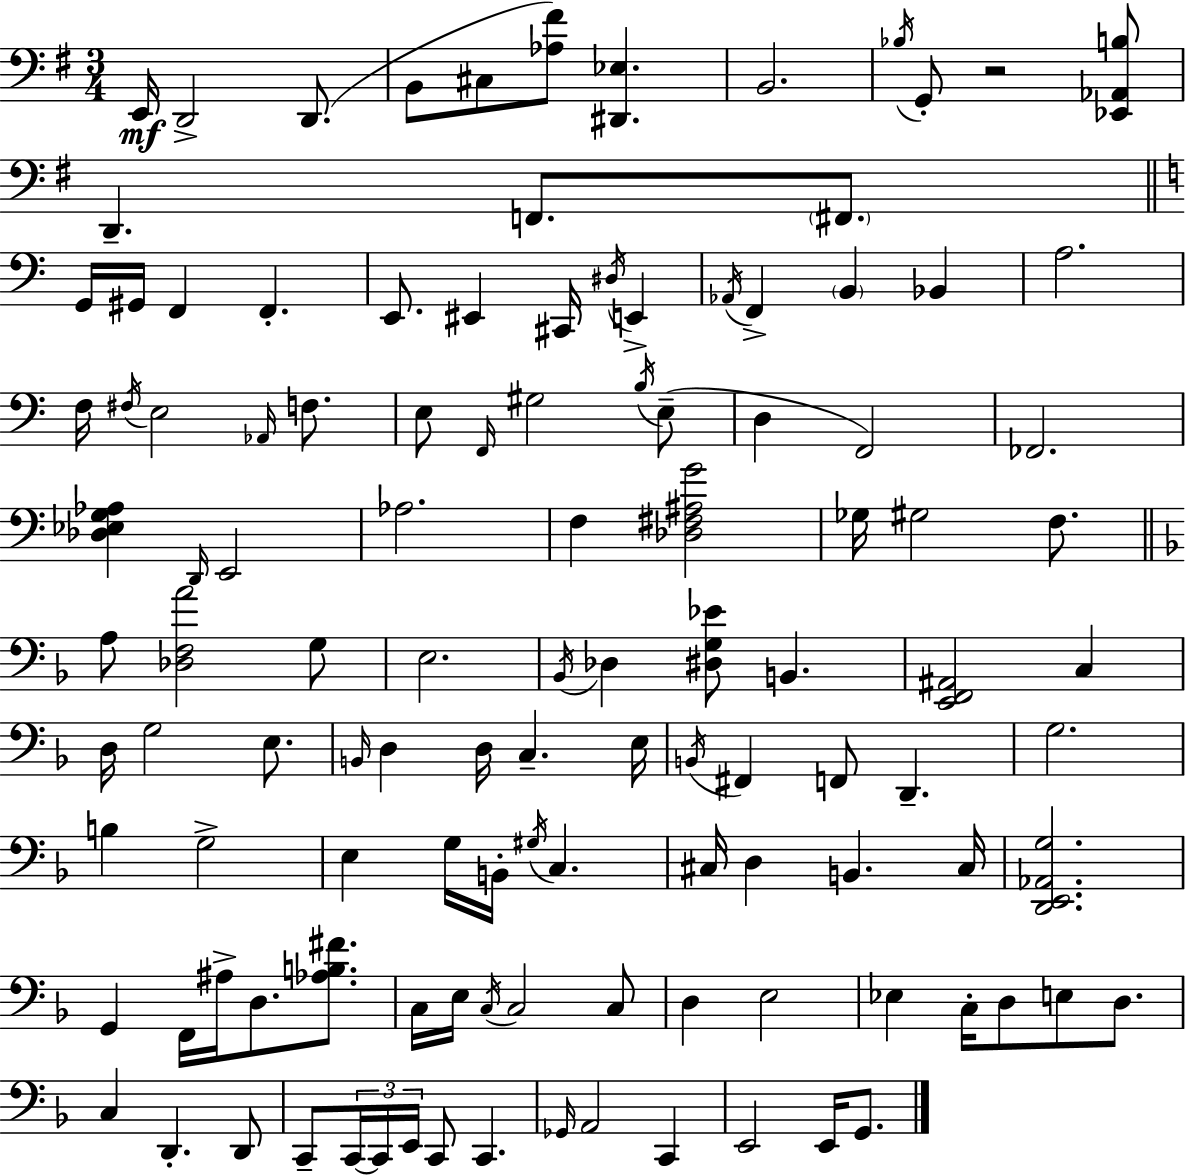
X:1
T:
M:3/4
L:1/8
K:Em clef=bass
!mf!E,,/2 !accent!D,,4 (D,,3/2 | B,, ^C, [_A,F]) [^D,,_E,]3 | B,,6 | {/_B,/2} .G,, z4 [_E,,_A,,=B,] |
!tenuto!D,,3 =F,,3/2 ^F,,3/2 ||
K:C clef=bass
G,,/2 ^G,,/2 F,,2 .F,,3 | E,,3/2 ^E,,2 ^C,,/2 {/^D,/2} !accent!=E,,2 | {/_A,,/2} !accent!F,,2 B,,2 _B,,2 | A,6 |
F,/2 {/^F,/2} E,4 {_A,,/2} =F,3/2 | E, {F,,/2} ^G,4 {/B,/2} (!tenuto!E, | D,2 F,,4) | _F,,6 |
[_D,_E,G,_A,]2 {=D,,/2} =E,,4 | _A,6 | F,2 [_D,^F,^A,G]4 | _G,/2 ^G,4 F,3/2 ||
K:Dm clef=bass
A, [_D,F,A]4 G, | E,6 | {/B,,/2} _D,2 [^D,G,_E] =B,,3 | [E,,F,,^A,,]4 C,2 |
D,/2 G,4 E,3/2 | {=B,,/2} D,2 D,/2 !tenuto!C,3 E,/2 | {/=B,,/2} ^F,,2 =F,, !tenuto!D,,3 | G,6 |
=B,2 !accent!G,4 | E,2 G,/2 .=B,,/2 {/^G,/2} C,3 | ^C,/2 D,2 =B,,3 ^C,/2 | [D,,E,,_A,,G,]6 |
G,,2 F,,/2 !accent!^A,/2 D,3/2 [_A,=B,^F]3/2 | C,/2 E,/2 {/C,/2} C,4 C, | D,2 E,4 | _E,2 .C,/2 D, =E, D,3/2 |
C,2 .D,,3 D,, | !tenuto!C,, (3C,,/2- C,,/2 E,,/2 C,, C,,3 | {_G,,/2} A,,4 C,,2 | E,,4 E,,/2 G,,3/2 |]